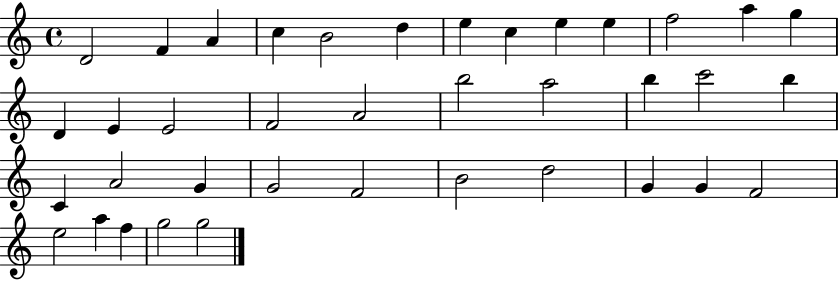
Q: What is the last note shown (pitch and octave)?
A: G5